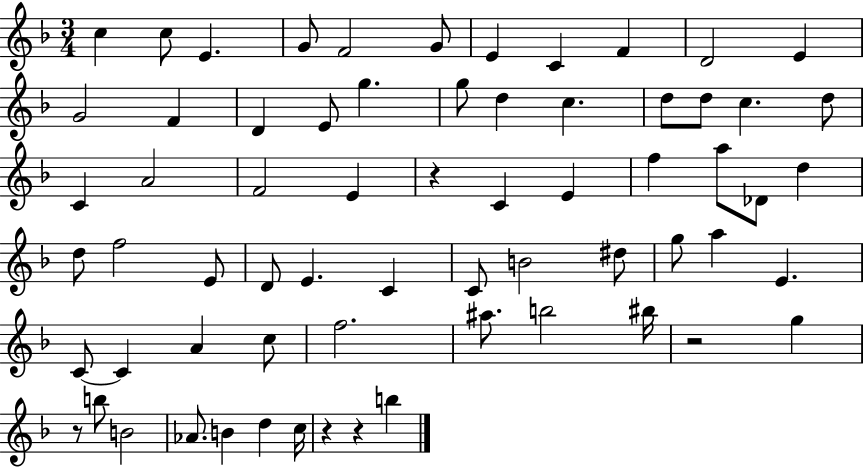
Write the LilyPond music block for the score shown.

{
  \clef treble
  \numericTimeSignature
  \time 3/4
  \key f \major
  c''4 c''8 e'4. | g'8 f'2 g'8 | e'4 c'4 f'4 | d'2 e'4 | \break g'2 f'4 | d'4 e'8 g''4. | g''8 d''4 c''4. | d''8 d''8 c''4. d''8 | \break c'4 a'2 | f'2 e'4 | r4 c'4 e'4 | f''4 a''8 des'8 d''4 | \break d''8 f''2 e'8 | d'8 e'4. c'4 | c'8 b'2 dis''8 | g''8 a''4 e'4. | \break c'8~ c'4 a'4 c''8 | f''2. | ais''8. b''2 bis''16 | r2 g''4 | \break r8 b''8 b'2 | aes'8. b'4 d''4 c''16 | r4 r4 b''4 | \bar "|."
}